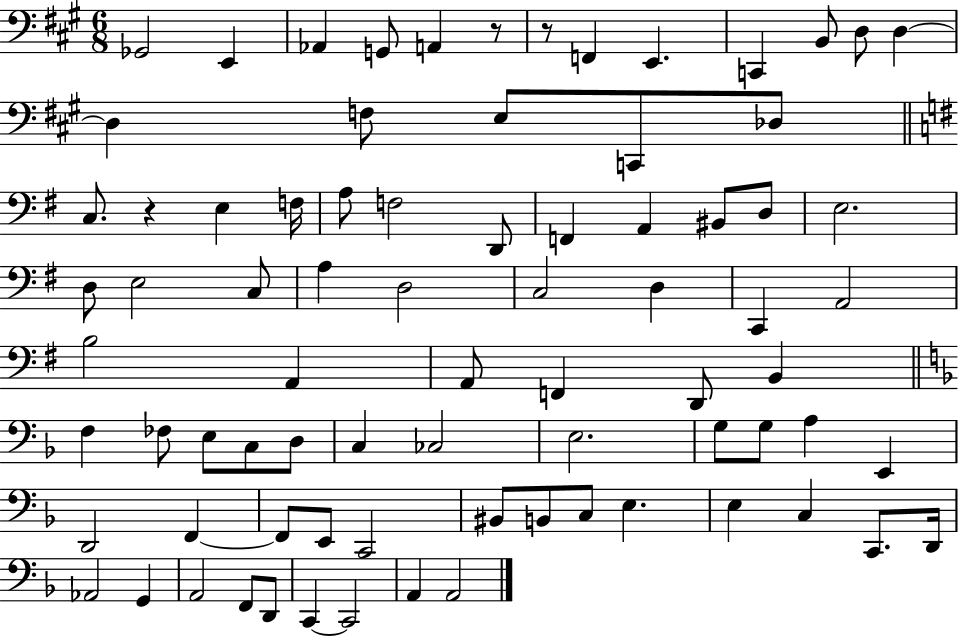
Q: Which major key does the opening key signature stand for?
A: A major